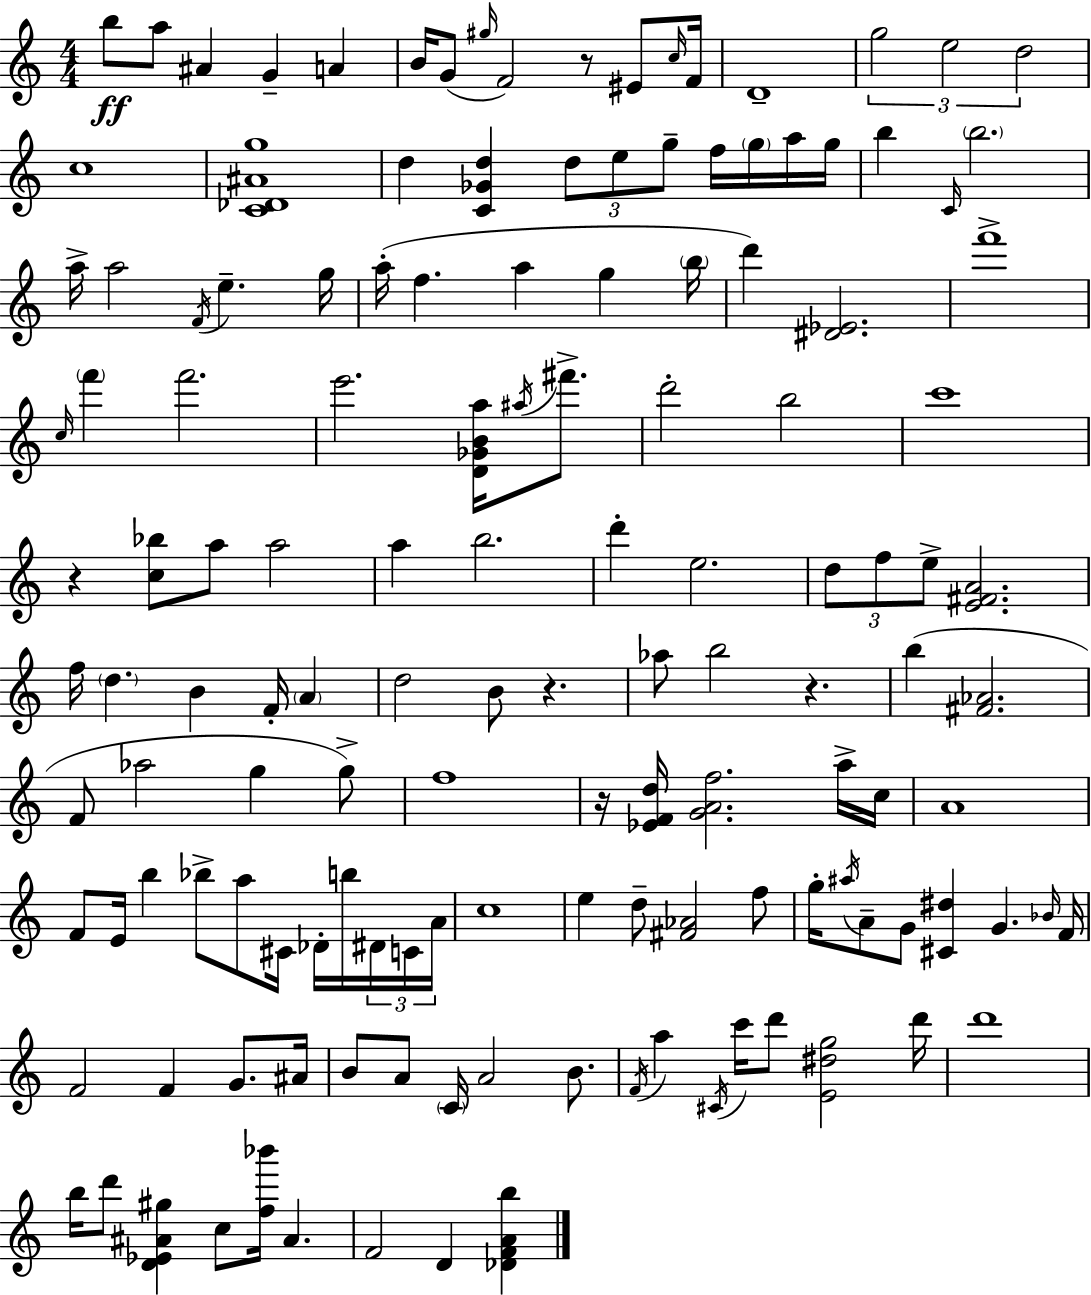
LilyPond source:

{
  \clef treble
  \numericTimeSignature
  \time 4/4
  \key c \major
  b''8\ff a''8 ais'4 g'4-- a'4 | b'16 g'8( \grace { gis''16 } f'2) r8 eis'8 \grace { c''16 } f'16 | d'1-- | \tuplet 3/2 { g''2 e''2 d''2 } | \break c''1 | <c' des' ais' g''>1 | d''4 <c' ges' d''>4 \tuplet 3/2 { d''8 e''8 g''8-- } f''16 \parenthesize g''16 a''16 g''16 | b''4 \grace { c'16 } \parenthesize b''2. | \break a''16-> a''2 \acciaccatura { f'16 } e''4.-- g''16 | a''16-.( f''4. a''4 g''4 \parenthesize b''16 | d'''4) <dis' ees'>2. | f'''1-> | \break \grace { c''16 } \parenthesize f'''4 f'''2. | e'''2. <d' ges' b' a''>16 \acciaccatura { ais''16 } fis'''8.-> | d'''2-. b''2 | c'''1 | \break r4 <c'' bes''>8 a''8 a''2 | a''4 b''2. | d'''4-. e''2. | \tuplet 3/2 { d''8 f''8 e''8-> } <e' fis' a'>2. | \break f''16 \parenthesize d''4. b'4 f'16-. \parenthesize a'4 | d''2 b'8 r4. | aes''8 b''2 r4. | b''4( <fis' aes'>2. | \break f'8 aes''2 g''4 g''8->) | f''1 | r16 <ees' f' d''>16 <g' a' f''>2. a''16-> c''16 | a'1 | \break f'8 e'16 b''4 bes''8-> a''8 cis'16 des'16-. b''16 \tuplet 3/2 { dis'16 c'16 a'16 } | c''1 | e''4 d''8-- <fis' aes'>2 f''8 | g''16-. \acciaccatura { ais''16 } a'8-- g'8 <cis' dis''>4 g'4. \grace { bes'16 } f'16 | \break f'2 f'4 g'8. ais'16 | b'8 a'8 \parenthesize c'16 a'2 b'8. | \acciaccatura { f'16 } a''4 \acciaccatura { cis'16 } c'''16 d'''8 <e' dis'' g''>2 d'''16 | d'''1 | \break b''16 d'''8 <d' ees' ais' gis''>4 c''8 <f'' bes'''>16 ais'4. | f'2 d'4 <des' f' a' b''>4 | \bar "|."
}